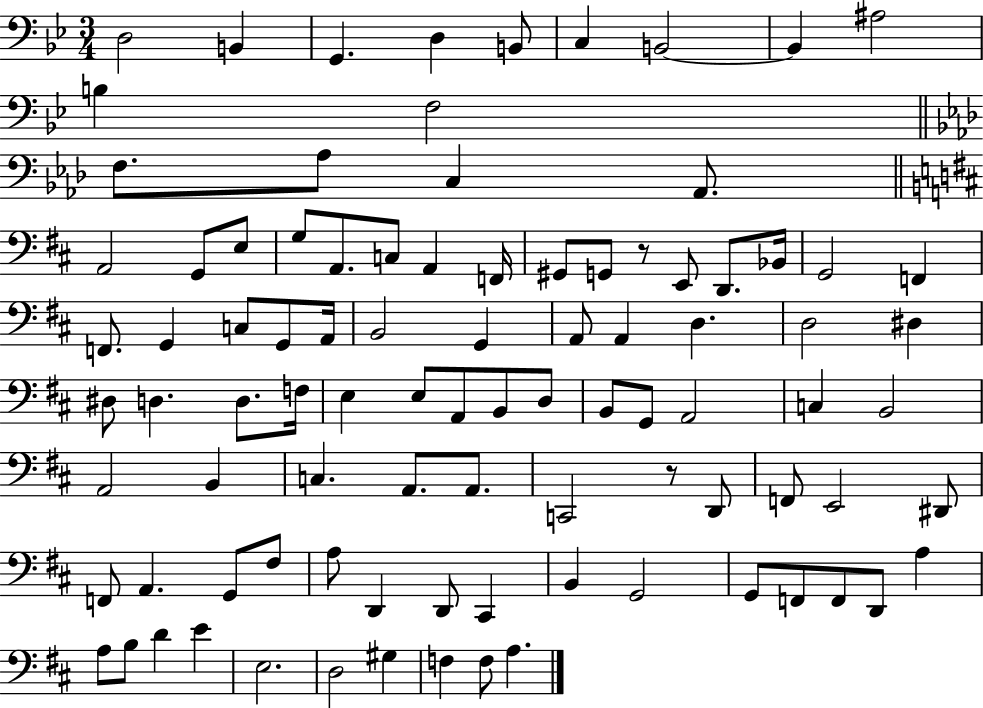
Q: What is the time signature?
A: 3/4